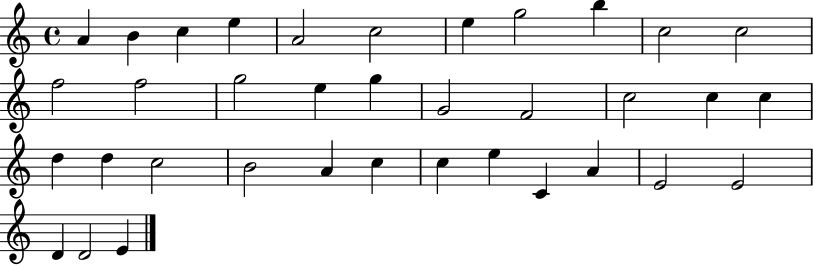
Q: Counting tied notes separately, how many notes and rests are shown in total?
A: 36